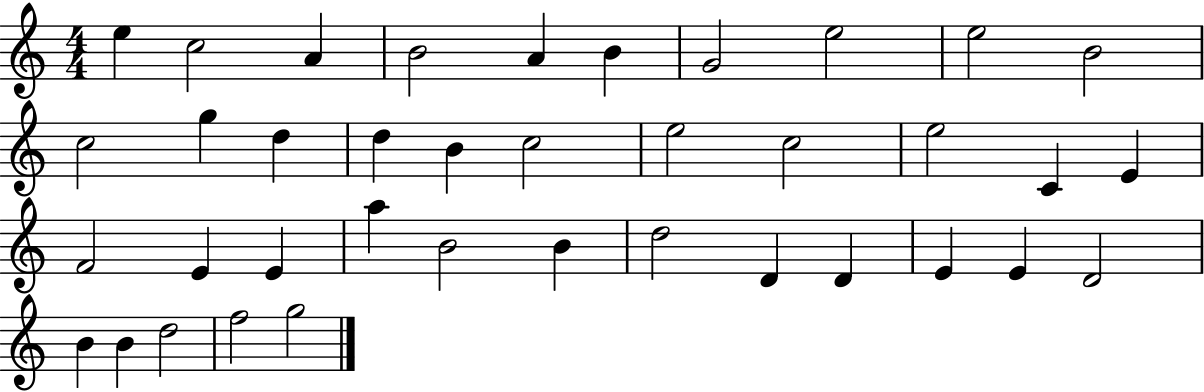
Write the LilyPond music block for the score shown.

{
  \clef treble
  \numericTimeSignature
  \time 4/4
  \key c \major
  e''4 c''2 a'4 | b'2 a'4 b'4 | g'2 e''2 | e''2 b'2 | \break c''2 g''4 d''4 | d''4 b'4 c''2 | e''2 c''2 | e''2 c'4 e'4 | \break f'2 e'4 e'4 | a''4 b'2 b'4 | d''2 d'4 d'4 | e'4 e'4 d'2 | \break b'4 b'4 d''2 | f''2 g''2 | \bar "|."
}